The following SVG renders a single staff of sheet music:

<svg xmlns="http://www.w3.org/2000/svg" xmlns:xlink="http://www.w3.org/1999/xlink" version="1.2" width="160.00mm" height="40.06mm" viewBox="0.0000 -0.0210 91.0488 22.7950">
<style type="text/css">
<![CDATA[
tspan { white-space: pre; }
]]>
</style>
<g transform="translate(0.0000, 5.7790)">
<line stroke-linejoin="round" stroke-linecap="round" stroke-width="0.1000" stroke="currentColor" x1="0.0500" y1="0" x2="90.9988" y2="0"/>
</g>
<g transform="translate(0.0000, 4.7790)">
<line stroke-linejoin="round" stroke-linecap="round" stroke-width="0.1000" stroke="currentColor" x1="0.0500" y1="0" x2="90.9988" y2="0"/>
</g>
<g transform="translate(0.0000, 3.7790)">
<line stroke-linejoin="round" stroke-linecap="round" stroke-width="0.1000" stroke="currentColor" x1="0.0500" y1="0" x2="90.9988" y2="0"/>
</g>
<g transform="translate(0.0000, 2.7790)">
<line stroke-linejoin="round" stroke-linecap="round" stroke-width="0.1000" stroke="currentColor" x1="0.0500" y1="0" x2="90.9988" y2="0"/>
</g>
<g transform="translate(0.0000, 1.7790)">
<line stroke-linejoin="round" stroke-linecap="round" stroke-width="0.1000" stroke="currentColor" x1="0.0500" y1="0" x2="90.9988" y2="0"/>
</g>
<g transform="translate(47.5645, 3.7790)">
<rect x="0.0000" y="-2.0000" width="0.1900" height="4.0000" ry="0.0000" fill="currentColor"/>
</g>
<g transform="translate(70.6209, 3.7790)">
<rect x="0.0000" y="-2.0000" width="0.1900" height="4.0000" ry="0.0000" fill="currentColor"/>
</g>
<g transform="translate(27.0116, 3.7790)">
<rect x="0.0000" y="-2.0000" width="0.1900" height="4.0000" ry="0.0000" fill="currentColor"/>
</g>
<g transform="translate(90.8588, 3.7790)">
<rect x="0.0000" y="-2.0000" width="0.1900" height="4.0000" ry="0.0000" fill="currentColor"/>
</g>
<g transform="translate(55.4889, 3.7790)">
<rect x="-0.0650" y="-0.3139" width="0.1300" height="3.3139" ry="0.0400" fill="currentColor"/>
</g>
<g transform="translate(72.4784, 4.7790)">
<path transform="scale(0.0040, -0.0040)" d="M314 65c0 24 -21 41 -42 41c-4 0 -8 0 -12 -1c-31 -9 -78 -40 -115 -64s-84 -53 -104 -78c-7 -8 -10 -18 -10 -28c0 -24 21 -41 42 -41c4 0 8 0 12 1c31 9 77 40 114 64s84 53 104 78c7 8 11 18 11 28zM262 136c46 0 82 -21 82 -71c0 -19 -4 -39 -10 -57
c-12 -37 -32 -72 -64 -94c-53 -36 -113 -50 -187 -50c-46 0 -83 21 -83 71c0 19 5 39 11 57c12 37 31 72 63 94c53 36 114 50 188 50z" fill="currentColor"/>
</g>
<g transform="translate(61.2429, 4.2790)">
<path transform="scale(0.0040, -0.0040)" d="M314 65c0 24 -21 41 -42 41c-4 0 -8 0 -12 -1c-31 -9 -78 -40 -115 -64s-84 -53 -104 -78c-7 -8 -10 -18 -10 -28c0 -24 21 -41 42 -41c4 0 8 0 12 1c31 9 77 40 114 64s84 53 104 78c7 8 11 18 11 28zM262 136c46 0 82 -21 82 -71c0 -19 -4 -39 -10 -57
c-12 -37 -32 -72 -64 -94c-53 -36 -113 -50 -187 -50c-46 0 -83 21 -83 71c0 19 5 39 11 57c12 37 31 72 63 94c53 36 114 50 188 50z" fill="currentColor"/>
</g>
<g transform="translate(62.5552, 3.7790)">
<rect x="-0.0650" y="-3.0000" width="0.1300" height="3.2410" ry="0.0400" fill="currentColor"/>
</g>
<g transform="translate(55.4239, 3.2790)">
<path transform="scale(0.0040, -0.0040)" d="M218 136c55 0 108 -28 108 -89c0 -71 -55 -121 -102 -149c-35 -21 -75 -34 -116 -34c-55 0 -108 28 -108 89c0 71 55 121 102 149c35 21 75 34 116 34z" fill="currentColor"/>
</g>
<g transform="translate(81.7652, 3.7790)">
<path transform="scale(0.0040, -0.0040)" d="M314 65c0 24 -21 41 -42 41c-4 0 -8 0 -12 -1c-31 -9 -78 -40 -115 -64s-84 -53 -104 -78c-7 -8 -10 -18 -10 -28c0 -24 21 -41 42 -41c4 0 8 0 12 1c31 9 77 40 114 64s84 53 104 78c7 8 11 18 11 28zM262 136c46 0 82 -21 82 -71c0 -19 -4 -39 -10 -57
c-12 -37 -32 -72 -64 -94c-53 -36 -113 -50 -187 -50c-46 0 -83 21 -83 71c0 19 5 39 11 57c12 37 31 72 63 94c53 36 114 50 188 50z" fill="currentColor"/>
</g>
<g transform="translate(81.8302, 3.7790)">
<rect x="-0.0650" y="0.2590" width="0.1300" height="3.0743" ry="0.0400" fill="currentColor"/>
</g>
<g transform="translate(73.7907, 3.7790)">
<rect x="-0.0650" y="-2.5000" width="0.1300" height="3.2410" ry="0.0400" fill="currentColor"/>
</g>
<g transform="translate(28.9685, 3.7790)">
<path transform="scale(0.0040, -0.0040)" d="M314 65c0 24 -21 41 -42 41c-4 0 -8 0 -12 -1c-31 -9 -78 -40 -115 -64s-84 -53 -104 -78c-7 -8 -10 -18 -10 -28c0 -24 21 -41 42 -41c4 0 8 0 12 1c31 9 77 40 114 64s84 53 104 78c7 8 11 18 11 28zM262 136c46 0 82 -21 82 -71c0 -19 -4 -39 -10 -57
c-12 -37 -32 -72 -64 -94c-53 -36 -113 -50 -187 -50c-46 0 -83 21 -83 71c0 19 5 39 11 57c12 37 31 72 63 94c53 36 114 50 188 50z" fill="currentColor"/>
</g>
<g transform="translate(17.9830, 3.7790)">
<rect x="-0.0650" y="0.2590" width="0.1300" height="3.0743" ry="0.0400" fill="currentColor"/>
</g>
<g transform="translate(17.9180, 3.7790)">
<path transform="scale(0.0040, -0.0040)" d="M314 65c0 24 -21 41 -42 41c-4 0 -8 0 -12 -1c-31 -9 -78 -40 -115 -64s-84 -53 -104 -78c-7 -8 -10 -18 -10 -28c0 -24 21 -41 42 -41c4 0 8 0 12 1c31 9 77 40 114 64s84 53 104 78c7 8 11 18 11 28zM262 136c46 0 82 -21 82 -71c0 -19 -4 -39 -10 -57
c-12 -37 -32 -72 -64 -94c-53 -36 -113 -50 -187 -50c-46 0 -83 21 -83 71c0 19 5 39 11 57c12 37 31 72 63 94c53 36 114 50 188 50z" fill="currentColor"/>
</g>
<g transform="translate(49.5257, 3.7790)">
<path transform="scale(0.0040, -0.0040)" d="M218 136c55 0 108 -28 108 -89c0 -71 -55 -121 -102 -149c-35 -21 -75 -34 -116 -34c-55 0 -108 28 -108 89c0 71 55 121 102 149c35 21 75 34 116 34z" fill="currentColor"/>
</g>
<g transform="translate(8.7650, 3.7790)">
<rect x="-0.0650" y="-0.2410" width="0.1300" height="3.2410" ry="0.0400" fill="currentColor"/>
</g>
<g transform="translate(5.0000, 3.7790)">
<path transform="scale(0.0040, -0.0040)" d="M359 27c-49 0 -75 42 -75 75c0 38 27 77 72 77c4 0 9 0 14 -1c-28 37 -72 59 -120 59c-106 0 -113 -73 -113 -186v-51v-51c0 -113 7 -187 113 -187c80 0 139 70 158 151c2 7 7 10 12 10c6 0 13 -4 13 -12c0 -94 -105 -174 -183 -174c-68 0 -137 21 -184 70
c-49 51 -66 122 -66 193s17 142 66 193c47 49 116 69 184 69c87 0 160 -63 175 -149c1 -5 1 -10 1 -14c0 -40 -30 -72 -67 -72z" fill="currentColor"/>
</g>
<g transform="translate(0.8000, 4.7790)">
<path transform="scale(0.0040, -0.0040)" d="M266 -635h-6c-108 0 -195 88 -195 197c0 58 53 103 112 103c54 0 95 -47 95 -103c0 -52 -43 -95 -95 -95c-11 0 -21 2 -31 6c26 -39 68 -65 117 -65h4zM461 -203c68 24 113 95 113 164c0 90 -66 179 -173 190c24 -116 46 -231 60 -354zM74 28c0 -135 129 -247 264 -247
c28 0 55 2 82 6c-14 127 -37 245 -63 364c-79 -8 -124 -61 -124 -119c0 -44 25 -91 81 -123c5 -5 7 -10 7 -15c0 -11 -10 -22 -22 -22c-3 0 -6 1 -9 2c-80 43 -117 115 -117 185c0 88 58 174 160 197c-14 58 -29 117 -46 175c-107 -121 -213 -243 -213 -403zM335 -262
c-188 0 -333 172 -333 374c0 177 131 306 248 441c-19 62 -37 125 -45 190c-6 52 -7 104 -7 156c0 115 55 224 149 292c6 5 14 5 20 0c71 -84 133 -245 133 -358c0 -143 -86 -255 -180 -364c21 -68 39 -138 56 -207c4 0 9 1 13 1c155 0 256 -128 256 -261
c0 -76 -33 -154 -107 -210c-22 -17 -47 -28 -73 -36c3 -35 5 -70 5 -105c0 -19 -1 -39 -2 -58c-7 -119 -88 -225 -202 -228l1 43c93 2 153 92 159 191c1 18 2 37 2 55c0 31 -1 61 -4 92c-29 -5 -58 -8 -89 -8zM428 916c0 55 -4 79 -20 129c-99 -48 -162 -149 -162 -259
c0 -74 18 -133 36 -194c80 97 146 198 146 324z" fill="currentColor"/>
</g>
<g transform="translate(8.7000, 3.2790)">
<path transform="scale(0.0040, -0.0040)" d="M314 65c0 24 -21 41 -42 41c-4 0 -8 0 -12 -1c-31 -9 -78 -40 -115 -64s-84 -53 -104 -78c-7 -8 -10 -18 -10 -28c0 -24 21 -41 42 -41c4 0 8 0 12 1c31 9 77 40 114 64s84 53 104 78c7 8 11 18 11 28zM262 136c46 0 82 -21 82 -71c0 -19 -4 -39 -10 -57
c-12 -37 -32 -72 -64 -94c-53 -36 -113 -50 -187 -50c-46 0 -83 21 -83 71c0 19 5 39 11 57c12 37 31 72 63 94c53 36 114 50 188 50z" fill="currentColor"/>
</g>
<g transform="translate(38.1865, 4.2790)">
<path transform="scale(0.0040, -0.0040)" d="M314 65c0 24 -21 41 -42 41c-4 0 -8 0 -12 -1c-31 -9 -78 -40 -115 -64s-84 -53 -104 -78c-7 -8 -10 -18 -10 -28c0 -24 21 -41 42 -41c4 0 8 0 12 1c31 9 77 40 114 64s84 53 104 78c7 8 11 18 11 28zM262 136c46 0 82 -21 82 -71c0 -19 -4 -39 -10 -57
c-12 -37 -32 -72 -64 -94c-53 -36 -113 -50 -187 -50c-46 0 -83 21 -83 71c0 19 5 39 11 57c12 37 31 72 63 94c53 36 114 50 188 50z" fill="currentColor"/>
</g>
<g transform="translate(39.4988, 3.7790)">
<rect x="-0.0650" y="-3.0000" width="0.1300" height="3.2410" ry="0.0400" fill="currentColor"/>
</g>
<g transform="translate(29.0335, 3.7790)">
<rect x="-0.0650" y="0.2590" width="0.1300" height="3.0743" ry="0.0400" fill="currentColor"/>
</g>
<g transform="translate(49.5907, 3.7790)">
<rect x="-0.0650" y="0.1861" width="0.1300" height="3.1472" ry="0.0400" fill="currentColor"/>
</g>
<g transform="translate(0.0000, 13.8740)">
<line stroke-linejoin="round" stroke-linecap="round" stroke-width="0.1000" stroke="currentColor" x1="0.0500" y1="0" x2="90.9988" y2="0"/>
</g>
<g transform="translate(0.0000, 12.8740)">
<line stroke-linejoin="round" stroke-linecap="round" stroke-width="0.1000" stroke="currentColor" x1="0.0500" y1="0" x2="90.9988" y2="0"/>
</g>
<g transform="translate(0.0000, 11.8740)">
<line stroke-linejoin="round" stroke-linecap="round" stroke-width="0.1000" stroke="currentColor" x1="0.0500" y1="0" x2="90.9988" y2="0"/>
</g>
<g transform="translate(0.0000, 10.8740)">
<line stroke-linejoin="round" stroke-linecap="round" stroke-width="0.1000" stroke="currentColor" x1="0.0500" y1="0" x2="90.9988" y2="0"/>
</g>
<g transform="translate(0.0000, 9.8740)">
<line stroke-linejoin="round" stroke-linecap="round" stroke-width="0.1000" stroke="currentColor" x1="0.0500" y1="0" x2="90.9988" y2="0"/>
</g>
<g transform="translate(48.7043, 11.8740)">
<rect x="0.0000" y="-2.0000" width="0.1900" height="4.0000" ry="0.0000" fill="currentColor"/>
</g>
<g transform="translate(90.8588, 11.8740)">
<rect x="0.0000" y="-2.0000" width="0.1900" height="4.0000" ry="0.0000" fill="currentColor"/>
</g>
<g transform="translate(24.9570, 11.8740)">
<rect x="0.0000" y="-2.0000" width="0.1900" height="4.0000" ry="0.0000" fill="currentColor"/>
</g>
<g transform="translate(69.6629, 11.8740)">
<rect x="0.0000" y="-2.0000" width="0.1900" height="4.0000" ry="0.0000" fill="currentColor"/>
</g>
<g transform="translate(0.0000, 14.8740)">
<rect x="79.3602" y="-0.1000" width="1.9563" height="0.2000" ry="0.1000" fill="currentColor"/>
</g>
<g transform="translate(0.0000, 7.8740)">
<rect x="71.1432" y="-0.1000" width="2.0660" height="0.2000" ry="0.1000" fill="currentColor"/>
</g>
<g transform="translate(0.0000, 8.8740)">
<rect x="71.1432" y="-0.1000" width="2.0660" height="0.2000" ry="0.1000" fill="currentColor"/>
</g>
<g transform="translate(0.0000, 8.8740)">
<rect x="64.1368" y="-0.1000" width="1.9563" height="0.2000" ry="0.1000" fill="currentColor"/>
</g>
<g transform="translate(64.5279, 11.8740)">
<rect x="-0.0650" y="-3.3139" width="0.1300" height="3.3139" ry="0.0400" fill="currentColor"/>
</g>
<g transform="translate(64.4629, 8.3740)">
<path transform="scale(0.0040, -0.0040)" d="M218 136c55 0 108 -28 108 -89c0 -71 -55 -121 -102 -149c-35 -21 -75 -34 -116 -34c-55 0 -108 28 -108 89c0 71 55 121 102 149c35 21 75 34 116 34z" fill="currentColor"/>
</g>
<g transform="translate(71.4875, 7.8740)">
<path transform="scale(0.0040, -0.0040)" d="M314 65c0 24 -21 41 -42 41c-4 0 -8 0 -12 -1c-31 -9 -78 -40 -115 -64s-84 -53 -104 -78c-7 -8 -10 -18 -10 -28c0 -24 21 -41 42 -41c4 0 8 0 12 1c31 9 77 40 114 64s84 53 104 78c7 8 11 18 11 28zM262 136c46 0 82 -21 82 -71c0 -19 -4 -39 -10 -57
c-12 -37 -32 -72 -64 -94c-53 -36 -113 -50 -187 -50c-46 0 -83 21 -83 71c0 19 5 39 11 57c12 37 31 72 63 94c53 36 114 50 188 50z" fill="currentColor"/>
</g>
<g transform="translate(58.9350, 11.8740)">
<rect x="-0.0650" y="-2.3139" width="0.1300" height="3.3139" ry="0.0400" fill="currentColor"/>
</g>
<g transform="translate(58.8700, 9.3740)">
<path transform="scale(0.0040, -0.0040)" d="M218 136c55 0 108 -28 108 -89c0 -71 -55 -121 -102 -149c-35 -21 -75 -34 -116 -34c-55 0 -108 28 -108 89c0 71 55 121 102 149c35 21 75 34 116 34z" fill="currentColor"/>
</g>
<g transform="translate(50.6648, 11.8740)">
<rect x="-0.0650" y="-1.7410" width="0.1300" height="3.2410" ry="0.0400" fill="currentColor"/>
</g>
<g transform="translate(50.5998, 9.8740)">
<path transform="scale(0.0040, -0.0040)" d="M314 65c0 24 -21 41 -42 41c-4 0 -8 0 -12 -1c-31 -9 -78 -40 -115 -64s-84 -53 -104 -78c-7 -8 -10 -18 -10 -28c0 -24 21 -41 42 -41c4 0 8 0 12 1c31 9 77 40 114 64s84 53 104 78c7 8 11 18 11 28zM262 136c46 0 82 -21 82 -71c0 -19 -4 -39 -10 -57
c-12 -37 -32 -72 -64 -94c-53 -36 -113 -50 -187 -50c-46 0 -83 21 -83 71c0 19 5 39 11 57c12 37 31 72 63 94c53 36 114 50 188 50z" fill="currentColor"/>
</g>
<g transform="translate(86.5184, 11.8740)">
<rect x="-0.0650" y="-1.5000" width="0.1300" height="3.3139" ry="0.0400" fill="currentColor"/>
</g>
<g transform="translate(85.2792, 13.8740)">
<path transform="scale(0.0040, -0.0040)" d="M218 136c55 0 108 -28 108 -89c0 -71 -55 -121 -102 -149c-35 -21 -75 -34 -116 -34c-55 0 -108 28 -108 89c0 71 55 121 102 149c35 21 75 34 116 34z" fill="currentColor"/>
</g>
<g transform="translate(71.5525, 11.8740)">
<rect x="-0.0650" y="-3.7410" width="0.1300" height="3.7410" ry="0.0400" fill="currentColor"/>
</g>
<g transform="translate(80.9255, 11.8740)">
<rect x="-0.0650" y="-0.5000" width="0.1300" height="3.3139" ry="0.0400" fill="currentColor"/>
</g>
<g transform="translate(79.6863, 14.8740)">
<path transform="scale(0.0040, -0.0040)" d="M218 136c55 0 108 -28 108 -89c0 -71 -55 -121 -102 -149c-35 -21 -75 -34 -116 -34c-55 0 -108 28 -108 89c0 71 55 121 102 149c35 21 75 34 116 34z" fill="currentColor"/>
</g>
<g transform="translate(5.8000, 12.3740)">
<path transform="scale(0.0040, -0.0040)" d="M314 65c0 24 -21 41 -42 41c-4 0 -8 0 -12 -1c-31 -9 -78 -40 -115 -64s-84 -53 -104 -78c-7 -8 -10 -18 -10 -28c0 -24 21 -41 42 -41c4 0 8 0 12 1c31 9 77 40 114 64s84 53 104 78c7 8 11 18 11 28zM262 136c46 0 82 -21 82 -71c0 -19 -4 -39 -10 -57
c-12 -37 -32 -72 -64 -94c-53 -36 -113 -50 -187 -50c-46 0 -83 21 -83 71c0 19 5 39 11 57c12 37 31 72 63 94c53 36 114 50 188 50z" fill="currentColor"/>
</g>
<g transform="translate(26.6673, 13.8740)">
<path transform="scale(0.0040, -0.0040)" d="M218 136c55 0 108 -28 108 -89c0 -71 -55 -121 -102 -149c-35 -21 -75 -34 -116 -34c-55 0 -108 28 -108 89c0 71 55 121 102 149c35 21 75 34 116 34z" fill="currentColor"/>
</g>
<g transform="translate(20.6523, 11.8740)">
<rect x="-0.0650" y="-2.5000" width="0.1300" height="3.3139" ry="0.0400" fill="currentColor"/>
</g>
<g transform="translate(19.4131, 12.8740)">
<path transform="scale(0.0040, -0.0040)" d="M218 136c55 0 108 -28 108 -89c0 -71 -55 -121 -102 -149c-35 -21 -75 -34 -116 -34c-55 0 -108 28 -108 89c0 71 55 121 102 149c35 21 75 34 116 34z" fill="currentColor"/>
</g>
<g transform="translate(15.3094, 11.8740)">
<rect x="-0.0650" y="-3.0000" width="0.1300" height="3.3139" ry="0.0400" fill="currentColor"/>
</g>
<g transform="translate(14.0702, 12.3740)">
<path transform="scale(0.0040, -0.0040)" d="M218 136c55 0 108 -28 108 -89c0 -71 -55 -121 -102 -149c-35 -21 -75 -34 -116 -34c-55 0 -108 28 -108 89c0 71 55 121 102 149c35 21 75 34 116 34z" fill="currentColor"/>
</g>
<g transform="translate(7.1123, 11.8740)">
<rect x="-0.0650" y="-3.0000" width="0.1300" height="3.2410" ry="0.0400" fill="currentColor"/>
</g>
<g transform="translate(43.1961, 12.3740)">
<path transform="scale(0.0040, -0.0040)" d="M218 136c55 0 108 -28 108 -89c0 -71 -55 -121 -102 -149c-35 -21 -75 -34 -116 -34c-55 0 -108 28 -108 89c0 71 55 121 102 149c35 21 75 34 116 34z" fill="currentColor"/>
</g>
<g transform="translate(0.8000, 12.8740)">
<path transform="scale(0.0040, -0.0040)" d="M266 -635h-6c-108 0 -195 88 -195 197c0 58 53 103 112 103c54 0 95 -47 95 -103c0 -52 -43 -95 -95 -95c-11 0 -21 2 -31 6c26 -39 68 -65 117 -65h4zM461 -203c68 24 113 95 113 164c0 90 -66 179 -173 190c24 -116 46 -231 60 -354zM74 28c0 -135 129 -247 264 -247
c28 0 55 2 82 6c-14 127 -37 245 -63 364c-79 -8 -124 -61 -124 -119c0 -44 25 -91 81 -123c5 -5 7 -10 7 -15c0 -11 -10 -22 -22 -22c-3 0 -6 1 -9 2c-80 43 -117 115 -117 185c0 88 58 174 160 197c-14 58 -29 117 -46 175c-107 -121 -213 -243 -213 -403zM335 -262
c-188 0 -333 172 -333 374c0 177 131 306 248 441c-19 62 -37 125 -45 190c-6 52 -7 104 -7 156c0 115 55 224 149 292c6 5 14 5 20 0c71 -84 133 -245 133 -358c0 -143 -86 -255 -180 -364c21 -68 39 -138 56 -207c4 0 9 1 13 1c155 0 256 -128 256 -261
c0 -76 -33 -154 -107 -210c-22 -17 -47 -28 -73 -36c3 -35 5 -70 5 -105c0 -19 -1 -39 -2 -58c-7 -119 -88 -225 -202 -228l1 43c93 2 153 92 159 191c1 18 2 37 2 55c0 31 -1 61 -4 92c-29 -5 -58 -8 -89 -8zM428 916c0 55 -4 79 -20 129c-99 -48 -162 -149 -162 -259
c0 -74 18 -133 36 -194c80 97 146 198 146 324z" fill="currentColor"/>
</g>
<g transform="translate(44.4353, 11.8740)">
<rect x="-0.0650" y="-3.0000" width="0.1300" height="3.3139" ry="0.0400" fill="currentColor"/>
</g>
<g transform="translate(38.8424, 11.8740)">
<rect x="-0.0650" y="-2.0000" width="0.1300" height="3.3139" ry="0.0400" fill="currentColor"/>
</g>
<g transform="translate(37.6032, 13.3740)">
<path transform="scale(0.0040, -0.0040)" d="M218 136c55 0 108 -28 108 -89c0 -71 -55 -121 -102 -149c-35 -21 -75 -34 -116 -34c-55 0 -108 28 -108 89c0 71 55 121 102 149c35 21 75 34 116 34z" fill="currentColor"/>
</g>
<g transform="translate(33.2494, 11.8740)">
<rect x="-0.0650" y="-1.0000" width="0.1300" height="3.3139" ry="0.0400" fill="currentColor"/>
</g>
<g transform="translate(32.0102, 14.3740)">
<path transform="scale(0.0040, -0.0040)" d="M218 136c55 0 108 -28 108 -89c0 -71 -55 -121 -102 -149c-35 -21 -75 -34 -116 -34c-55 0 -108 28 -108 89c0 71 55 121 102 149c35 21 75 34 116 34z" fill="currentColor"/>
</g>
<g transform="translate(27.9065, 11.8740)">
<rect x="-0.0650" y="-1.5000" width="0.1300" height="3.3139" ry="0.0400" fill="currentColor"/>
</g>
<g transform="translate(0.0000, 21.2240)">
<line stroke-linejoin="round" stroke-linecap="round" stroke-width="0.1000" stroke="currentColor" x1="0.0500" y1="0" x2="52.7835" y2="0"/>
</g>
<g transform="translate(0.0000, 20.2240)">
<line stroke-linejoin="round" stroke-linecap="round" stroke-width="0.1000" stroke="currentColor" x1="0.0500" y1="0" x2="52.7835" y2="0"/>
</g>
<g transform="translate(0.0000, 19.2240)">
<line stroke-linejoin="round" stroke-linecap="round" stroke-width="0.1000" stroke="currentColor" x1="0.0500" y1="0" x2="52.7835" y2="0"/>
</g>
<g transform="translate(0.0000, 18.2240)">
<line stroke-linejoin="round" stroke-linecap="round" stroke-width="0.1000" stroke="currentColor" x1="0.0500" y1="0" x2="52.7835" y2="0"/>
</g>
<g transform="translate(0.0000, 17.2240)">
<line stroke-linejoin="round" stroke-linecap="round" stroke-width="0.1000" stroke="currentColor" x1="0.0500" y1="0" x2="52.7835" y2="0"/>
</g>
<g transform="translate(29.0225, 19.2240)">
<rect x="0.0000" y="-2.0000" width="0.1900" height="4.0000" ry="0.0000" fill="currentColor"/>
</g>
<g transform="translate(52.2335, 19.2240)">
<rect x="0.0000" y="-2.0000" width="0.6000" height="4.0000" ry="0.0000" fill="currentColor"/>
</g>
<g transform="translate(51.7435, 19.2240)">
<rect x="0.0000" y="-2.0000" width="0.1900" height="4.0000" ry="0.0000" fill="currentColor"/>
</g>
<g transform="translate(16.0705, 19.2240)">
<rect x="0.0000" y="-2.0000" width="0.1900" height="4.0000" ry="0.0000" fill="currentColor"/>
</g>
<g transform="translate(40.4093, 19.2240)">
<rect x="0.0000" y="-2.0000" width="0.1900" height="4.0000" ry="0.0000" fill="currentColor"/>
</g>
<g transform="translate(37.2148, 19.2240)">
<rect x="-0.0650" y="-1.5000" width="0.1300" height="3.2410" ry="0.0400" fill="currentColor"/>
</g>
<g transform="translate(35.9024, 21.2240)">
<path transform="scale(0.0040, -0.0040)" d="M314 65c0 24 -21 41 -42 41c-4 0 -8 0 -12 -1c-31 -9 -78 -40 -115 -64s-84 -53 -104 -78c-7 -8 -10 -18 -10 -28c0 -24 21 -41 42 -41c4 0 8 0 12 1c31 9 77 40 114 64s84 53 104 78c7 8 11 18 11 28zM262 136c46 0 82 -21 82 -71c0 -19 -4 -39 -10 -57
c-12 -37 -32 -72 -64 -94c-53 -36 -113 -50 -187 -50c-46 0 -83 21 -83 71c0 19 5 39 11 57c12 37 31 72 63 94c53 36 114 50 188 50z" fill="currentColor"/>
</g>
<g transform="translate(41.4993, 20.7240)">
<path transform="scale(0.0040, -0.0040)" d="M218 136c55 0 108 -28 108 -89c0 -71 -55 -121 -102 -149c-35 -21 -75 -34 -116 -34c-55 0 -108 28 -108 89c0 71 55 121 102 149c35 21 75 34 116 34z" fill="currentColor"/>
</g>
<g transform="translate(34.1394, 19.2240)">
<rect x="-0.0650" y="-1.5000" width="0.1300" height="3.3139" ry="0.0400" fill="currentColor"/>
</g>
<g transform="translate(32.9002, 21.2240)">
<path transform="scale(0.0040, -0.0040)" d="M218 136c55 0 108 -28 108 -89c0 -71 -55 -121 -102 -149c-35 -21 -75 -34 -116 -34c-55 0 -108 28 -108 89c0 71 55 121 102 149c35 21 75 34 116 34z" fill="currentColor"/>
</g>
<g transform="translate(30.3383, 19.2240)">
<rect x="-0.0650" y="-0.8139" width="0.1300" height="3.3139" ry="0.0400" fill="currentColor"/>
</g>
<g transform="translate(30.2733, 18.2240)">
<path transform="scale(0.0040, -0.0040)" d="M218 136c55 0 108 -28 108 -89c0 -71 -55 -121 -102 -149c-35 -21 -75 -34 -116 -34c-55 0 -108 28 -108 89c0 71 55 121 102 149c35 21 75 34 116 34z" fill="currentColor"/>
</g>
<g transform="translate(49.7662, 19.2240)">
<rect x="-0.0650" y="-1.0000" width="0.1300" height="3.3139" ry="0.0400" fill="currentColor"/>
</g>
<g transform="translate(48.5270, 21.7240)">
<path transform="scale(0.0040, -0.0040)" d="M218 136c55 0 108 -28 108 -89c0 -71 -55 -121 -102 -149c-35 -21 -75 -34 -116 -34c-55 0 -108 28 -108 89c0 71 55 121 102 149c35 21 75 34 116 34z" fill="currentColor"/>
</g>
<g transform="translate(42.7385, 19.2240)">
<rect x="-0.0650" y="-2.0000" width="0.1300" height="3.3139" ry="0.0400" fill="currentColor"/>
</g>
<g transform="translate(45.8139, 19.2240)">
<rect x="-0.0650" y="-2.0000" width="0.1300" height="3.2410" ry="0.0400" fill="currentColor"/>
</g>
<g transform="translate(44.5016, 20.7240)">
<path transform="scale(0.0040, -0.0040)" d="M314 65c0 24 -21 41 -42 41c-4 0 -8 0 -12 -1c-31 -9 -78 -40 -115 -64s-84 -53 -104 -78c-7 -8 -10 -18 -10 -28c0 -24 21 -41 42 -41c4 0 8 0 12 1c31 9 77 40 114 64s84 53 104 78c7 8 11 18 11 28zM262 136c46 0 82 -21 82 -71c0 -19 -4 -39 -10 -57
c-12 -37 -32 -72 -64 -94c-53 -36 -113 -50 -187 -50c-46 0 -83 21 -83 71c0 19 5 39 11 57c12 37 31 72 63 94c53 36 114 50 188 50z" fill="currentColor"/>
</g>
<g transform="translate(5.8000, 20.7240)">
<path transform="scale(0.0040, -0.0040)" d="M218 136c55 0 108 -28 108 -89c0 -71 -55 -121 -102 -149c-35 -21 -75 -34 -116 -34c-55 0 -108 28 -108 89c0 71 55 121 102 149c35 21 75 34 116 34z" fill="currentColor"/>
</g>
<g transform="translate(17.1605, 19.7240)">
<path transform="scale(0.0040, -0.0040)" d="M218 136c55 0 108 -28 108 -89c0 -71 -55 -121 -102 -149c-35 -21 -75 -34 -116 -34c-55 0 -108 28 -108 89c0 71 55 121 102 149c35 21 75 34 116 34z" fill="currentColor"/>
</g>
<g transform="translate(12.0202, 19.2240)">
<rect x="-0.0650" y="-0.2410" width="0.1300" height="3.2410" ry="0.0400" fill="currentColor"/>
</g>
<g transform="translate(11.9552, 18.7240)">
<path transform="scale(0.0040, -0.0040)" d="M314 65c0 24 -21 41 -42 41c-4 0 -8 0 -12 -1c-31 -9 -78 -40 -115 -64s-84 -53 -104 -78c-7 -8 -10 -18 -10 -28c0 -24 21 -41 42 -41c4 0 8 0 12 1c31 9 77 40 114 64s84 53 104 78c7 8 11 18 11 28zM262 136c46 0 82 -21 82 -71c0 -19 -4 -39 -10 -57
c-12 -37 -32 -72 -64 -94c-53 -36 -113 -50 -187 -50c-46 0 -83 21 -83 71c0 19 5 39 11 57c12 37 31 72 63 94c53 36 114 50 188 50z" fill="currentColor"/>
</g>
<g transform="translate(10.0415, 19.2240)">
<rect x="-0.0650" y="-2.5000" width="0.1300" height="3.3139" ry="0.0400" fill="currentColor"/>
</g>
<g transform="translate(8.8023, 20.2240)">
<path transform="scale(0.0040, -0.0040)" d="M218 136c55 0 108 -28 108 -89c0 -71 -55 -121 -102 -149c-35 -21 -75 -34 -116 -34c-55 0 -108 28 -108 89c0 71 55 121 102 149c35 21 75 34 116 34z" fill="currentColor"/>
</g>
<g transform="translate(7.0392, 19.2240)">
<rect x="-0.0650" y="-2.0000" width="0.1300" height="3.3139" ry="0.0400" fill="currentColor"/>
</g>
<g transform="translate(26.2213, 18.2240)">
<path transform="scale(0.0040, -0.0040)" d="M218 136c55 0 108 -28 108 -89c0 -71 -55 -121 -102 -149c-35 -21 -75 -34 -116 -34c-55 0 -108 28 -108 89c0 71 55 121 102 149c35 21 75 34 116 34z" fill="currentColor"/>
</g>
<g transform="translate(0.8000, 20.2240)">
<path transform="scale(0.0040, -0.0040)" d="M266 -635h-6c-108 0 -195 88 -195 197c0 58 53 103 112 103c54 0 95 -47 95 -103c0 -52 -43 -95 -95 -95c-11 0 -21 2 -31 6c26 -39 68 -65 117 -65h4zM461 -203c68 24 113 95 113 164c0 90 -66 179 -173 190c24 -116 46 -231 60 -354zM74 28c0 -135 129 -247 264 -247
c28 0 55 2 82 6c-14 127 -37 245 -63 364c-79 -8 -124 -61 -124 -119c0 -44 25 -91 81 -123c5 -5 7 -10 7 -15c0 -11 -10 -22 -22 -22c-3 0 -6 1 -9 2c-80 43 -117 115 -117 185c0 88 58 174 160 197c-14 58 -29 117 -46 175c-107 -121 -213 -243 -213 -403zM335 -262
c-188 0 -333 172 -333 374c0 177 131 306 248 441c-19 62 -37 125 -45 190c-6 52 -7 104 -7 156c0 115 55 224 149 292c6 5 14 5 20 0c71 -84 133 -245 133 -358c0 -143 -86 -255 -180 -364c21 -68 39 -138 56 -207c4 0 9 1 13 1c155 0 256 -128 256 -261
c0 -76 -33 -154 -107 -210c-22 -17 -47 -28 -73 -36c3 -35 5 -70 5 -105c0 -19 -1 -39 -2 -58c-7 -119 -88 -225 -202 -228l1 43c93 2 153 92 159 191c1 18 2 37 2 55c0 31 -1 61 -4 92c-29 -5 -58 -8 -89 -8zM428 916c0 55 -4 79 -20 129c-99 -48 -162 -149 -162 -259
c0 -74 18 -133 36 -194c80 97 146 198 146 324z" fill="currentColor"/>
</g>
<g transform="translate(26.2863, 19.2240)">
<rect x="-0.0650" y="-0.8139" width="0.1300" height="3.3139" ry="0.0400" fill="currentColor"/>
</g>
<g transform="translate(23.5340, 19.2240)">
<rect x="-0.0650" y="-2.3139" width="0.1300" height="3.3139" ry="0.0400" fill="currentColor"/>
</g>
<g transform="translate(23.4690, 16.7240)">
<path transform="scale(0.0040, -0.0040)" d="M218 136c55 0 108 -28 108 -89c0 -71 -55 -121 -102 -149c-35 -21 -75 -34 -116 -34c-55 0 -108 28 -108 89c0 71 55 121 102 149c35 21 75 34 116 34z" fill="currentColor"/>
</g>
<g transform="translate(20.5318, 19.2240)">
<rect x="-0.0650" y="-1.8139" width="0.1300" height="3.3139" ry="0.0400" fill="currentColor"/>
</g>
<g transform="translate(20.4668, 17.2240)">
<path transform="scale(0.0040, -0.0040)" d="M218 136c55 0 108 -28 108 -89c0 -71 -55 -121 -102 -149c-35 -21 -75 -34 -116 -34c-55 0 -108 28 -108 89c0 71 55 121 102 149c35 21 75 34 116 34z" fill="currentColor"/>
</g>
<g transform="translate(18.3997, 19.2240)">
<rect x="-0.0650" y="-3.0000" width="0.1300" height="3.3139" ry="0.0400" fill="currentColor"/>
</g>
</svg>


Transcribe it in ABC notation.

X:1
T:
M:C
L:1/8
K:C
c4 B4 | B4 A4 | B2 c2 A4 | G4 B4 |
A4 A2 G2 | E2 D2 F2 A2 | f4 g2 b2 | c'4 C2 E2 |
F2 G2 c4 | A2 f2 g2 d2 | d2 E2 E4 | F2 F4 D2 |]